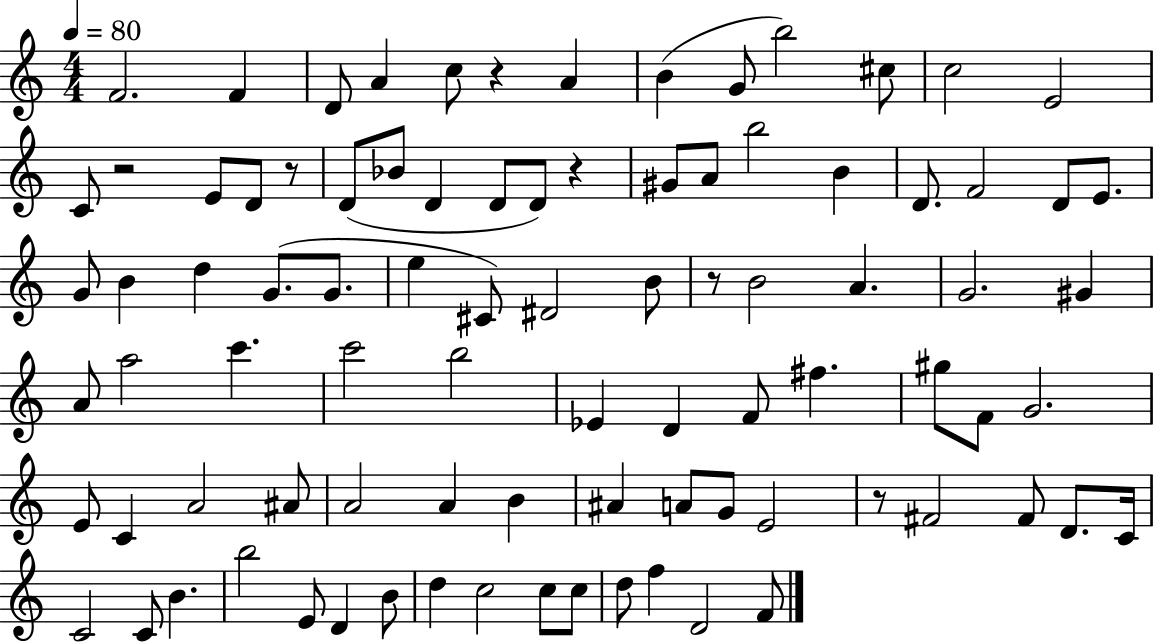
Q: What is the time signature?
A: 4/4